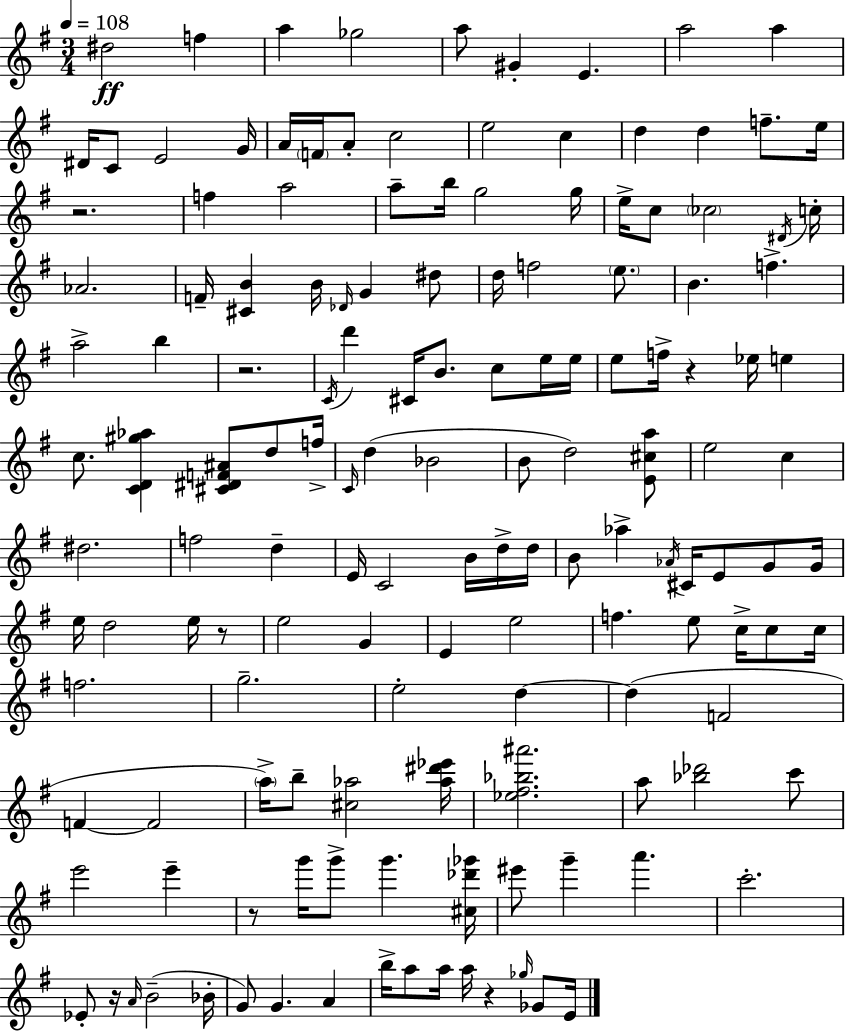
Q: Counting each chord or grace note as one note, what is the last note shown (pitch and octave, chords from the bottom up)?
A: E4